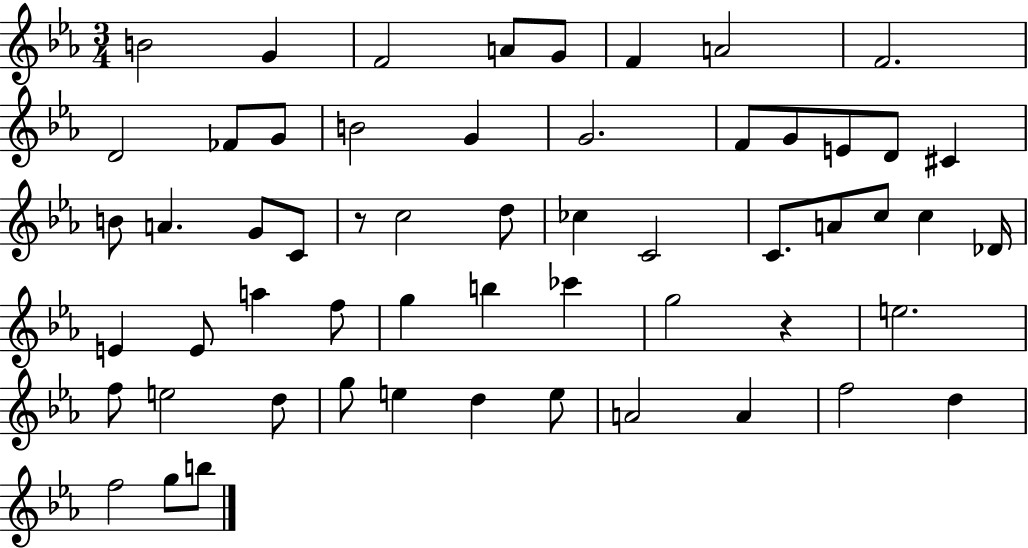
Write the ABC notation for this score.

X:1
T:
M:3/4
L:1/8
K:Eb
=B4 G2 | F4 =A G | F2 =A4 | F6 |
D4 _F G | =B4 G2 | G6 | F G =E D ^C2 |
=B =A3 G C | z c4 d | _c2 =C4 | C3/2 =A c c2 _D/2 |
=E2 =E =a2 f | g2 =b2 _c'2 | g4 z2 | =e6 |
f =e4 d | g =e2 d2 =e | =A4 =A2 | f4 d2 |
f4 g =b |]